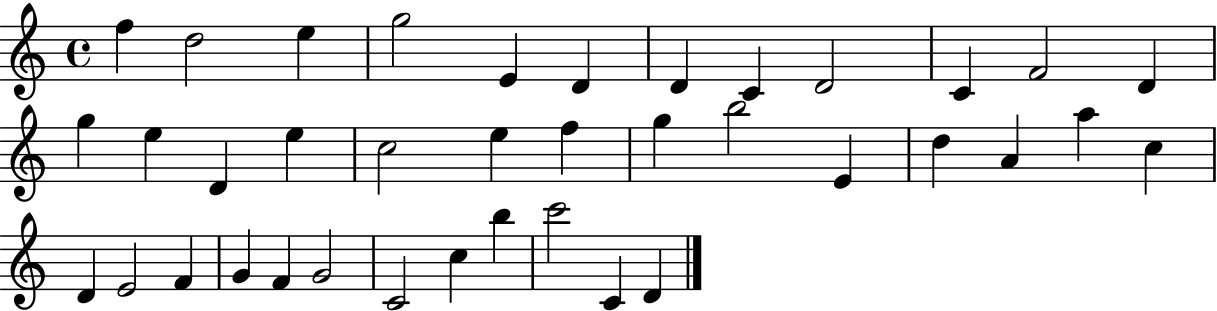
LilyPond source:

{
  \clef treble
  \time 4/4
  \defaultTimeSignature
  \key c \major
  f''4 d''2 e''4 | g''2 e'4 d'4 | d'4 c'4 d'2 | c'4 f'2 d'4 | \break g''4 e''4 d'4 e''4 | c''2 e''4 f''4 | g''4 b''2 e'4 | d''4 a'4 a''4 c''4 | \break d'4 e'2 f'4 | g'4 f'4 g'2 | c'2 c''4 b''4 | c'''2 c'4 d'4 | \break \bar "|."
}